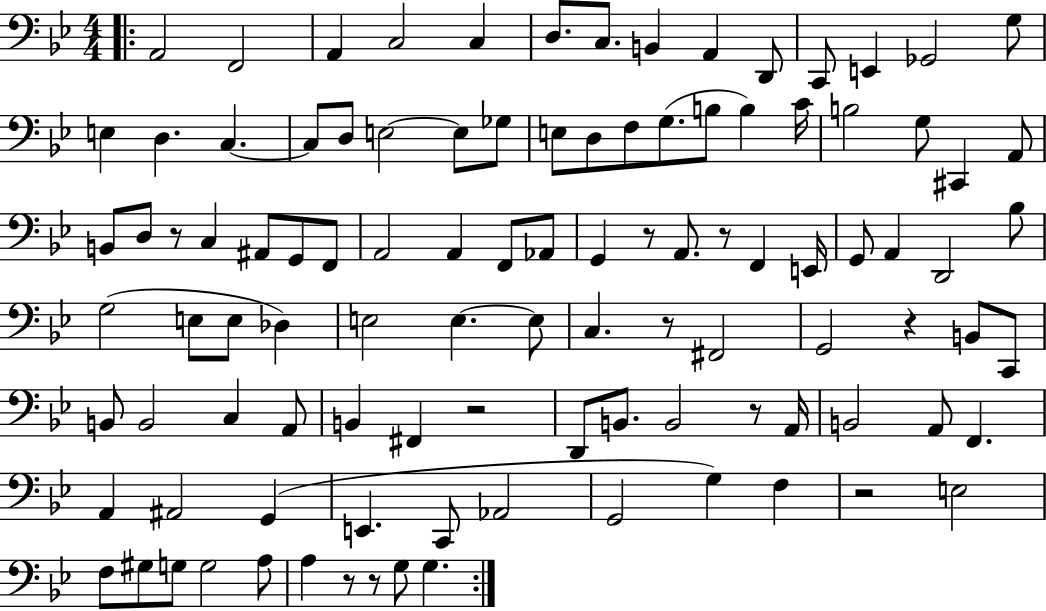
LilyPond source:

{
  \clef bass
  \numericTimeSignature
  \time 4/4
  \key bes \major
  \repeat volta 2 { \bar ".|:" a,2 f,2 | a,4 c2 c4 | d8. c8. b,4 a,4 d,8 | c,8 e,4 ges,2 g8 | \break e4 d4. c4.~ | c8 d8 e2~ e8 ges8 | e8 d8 f8 g8.( b8 b4) c'16 | b2 g8 cis,4 a,8 | \break b,8 d8 r8 c4 ais,8 g,8 f,8 | a,2 a,4 f,8 aes,8 | g,4 r8 a,8. r8 f,4 e,16 | g,8 a,4 d,2 bes8 | \break g2( e8 e8 des4) | e2 e4.~ e8 | c4. r8 fis,2 | g,2 r4 b,8 c,8 | \break b,8 b,2 c4 a,8 | b,4 fis,4 r2 | d,8 b,8. b,2 r8 a,16 | b,2 a,8 f,4. | \break a,4 ais,2 g,4( | e,4. c,8 aes,2 | g,2 g4) f4 | r2 e2 | \break f8 gis8 g8 g2 a8 | a4 r8 r8 g8 g4. | }
}